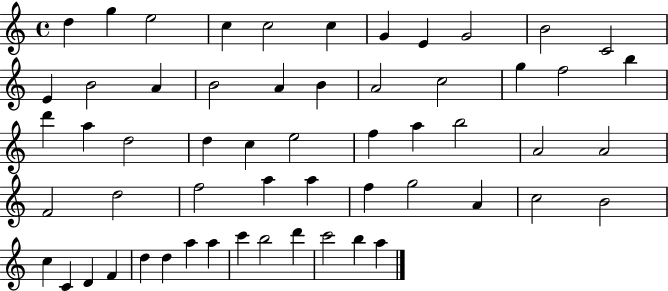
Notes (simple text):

D5/q G5/q E5/h C5/q C5/h C5/q G4/q E4/q G4/h B4/h C4/h E4/q B4/h A4/q B4/h A4/q B4/q A4/h C5/h G5/q F5/h B5/q D6/q A5/q D5/h D5/q C5/q E5/h F5/q A5/q B5/h A4/h A4/h F4/h D5/h F5/h A5/q A5/q F5/q G5/h A4/q C5/h B4/h C5/q C4/q D4/q F4/q D5/q D5/q A5/q A5/q C6/q B5/h D6/q C6/h B5/q A5/q